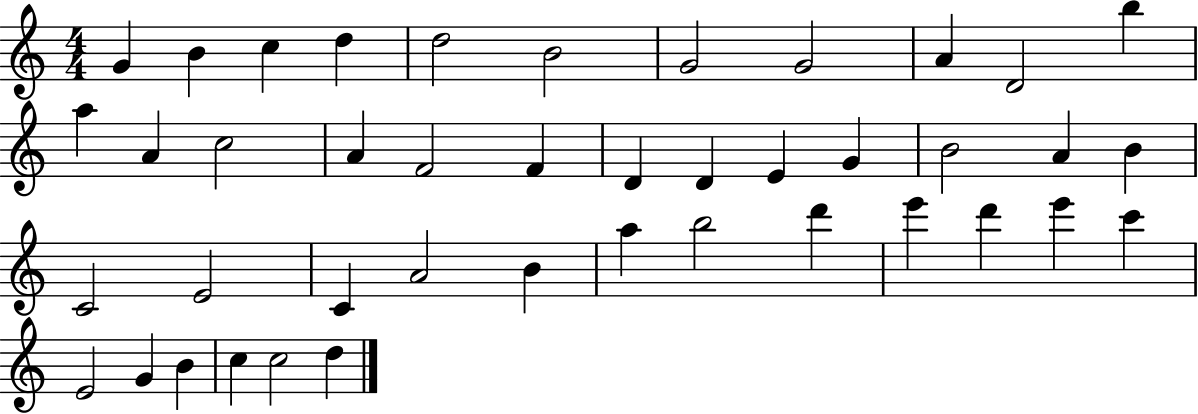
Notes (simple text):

G4/q B4/q C5/q D5/q D5/h B4/h G4/h G4/h A4/q D4/h B5/q A5/q A4/q C5/h A4/q F4/h F4/q D4/q D4/q E4/q G4/q B4/h A4/q B4/q C4/h E4/h C4/q A4/h B4/q A5/q B5/h D6/q E6/q D6/q E6/q C6/q E4/h G4/q B4/q C5/q C5/h D5/q